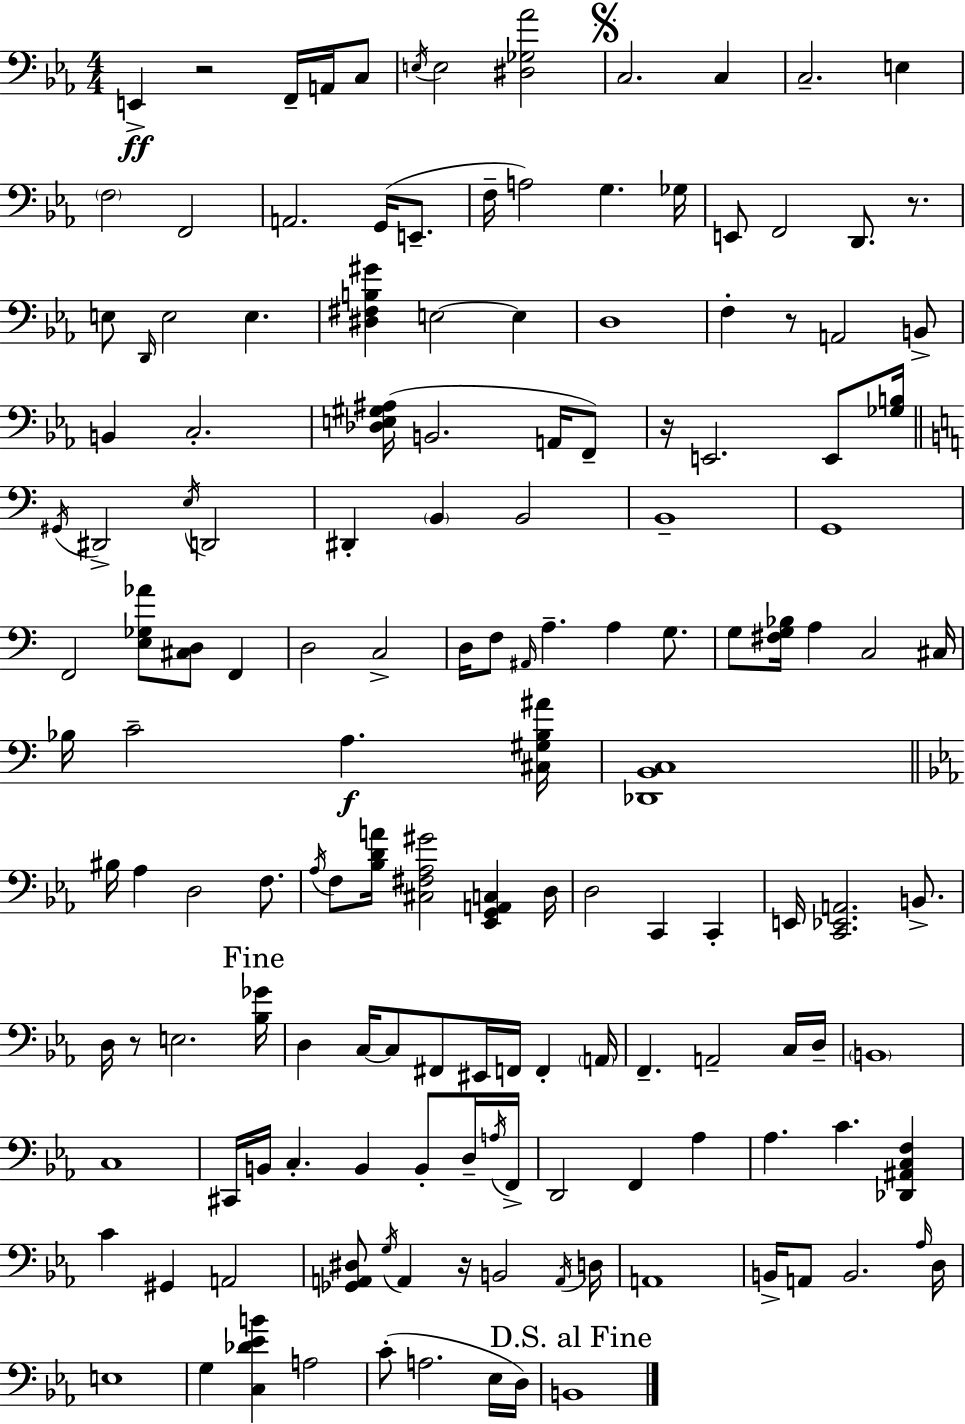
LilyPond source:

{
  \clef bass
  \numericTimeSignature
  \time 4/4
  \key c \minor
  e,4->\ff r2 f,16-- a,16 c8 | \acciaccatura { e16 } e2 <dis ges aes'>2 | \mark \markup { \musicglyph "scripts.segno" } c2. c4 | c2.-- e4 | \break \parenthesize f2 f,2 | a,2. g,16( e,8.-- | f16-- a2) g4. ges16 | e,8 f,2 d,8. r8. | \break e8 \grace { d,16 } e2 e4. | <dis fis b gis'>4 e2~ e4 | d1 | f4-. r8 a,2 b,8-> | \break b,4 c2.-. | <des e gis ais>16( b,2. a,16 f,8--) | r16 e,2. e,8 <ges b>16 | \bar "||" \break \key c \major \acciaccatura { gis,16 } dis,2-> \acciaccatura { e16 } d,2 | dis,4-. \parenthesize b,4 b,2 | b,1-- | g,1 | \break f,2 <e ges aes'>8 <cis d>8 f,4 | d2 c2-> | d16 f8 \grace { ais,16 } a4.-- a4 g8. | g8 <fis g bes>16 a4 c2 cis16 | \break bes16 c'2-- a4.\f <cis gis bes ais'>16 | <des, b, c>1 | \bar "||" \break \key c \minor bis16 aes4 d2 f8. | \acciaccatura { aes16 } f8 <bes d' a'>16 <cis fis aes gis'>2 <ees, g, a, c>4 d16 | d2 c,4 c,4-. | e,16 <c, ees, a,>2. b,8.-> | \break d16 r8 e2. <bes ges'>16 | \once \override Score.RehearsalMark.break-visibility = #begin-of-line-invisible \once \override Score.RehearsalMark.self-alignment-X = #RIGHT \mark "Fine" d4 c16~ c8 fis,8 eis,16 f,16 f,4-. \parenthesize a,16 | f,4.-- a,2-- c16 d16-- | \parenthesize b,1 | \break c1 | cis,16 b,16 c4.-. b,4 b,8-. d16-- \acciaccatura { a16 } f,16-> | d,2 f,4 aes4 | aes4. c'4. <des, ais, c f>4 | \break c'4 gis,4 a,2 | <ges, a, dis>8 \acciaccatura { g16 } a,4 r16 b,2 \acciaccatura { a,16 } d16 | a,1 | b,16-> a,8 b,2. \grace { aes16 } d16 | \break e1 | g4 <c des' ees' b'>4 a2 | c'8-.( a2. ees16 d16) | b,1 | \break \once \override Score.RehearsalMark.break-visibility = #begin-of-line-invisible \once \override Score.RehearsalMark.self-alignment-X = #RIGHT \mark "D.S. al Fine" \bar "|."
}